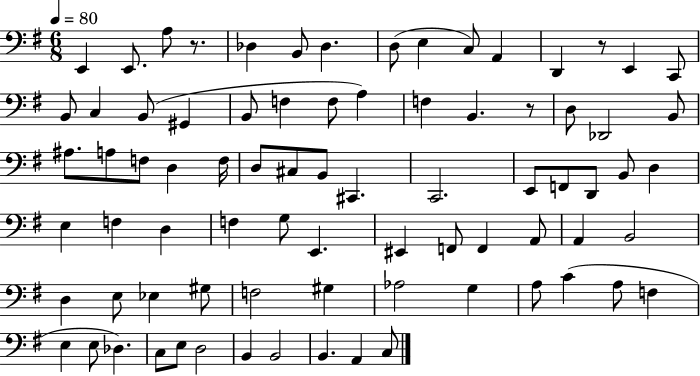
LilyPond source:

{
  \clef bass
  \numericTimeSignature
  \time 6/8
  \key g \major
  \tempo 4 = 80
  e,4 e,8. a8 r8. | des4 b,8 des4. | d8( e4 c8) a,4 | d,4 r8 e,4 c,8 | \break b,8 c4 b,8( gis,4 | b,8 f4 f8 a4) | f4 b,4. r8 | d8 des,2 b,8 | \break ais8. a8 f8 d4 f16 | d8 cis8 b,8 cis,4. | c,2. | e,8 f,8 d,8 b,8 d4 | \break e4 f4 d4 | f4 g8 e,4. | eis,4 f,8 f,4 a,8 | a,4 b,2 | \break d4 e8 ees4 gis8 | f2 gis4 | aes2 g4 | a8 c'4( a8 f4 | \break e4 e8 des4.) | c8 e8 d2 | b,4 b,2 | b,4. a,4 c8 | \break \bar "|."
}